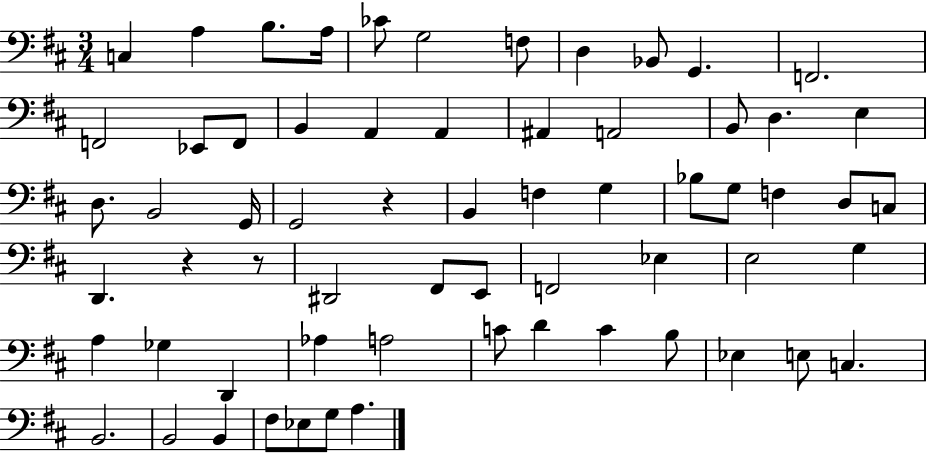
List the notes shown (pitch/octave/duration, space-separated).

C3/q A3/q B3/e. A3/s Cb4/e G3/h F3/e D3/q Bb2/e G2/q. F2/h. F2/h Eb2/e F2/e B2/q A2/q A2/q A#2/q A2/h B2/e D3/q. E3/q D3/e. B2/h G2/s G2/h R/q B2/q F3/q G3/q Bb3/e G3/e F3/q D3/e C3/e D2/q. R/q R/e D#2/h F#2/e E2/e F2/h Eb3/q E3/h G3/q A3/q Gb3/q D2/q Ab3/q A3/h C4/e D4/q C4/q B3/e Eb3/q E3/e C3/q. B2/h. B2/h B2/q F#3/e Eb3/e G3/e A3/q.